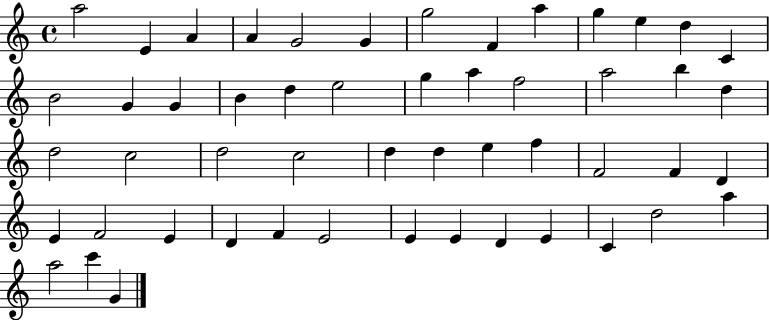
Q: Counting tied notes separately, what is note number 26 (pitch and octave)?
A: D5